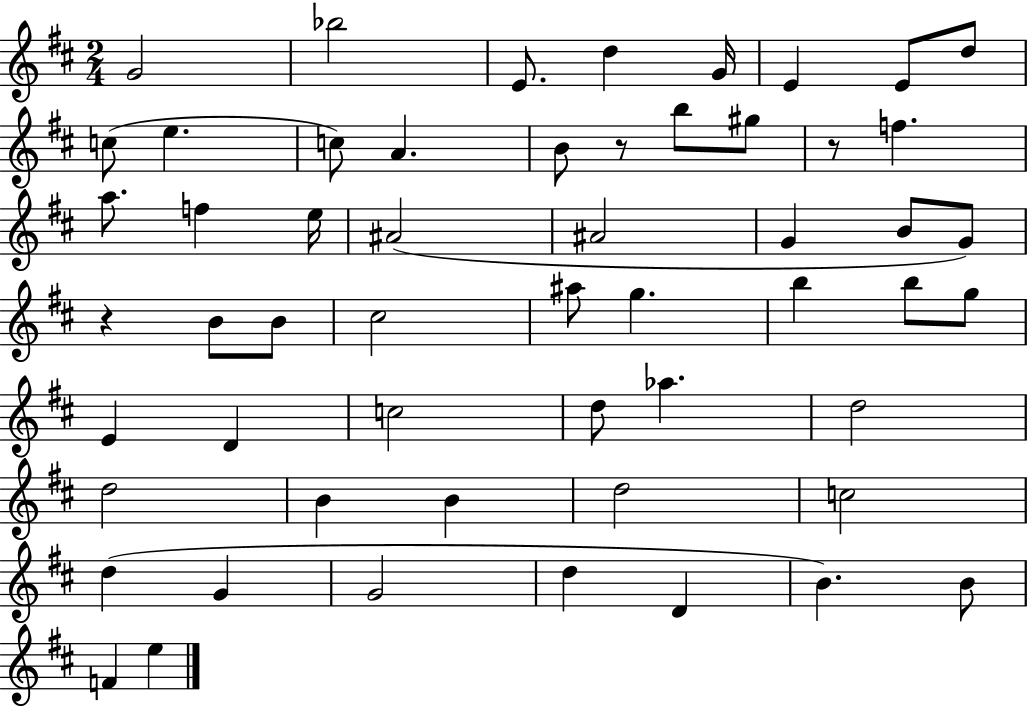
G4/h Bb5/h E4/e. D5/q G4/s E4/q E4/e D5/e C5/e E5/q. C5/e A4/q. B4/e R/e B5/e G#5/e R/e F5/q. A5/e. F5/q E5/s A#4/h A#4/h G4/q B4/e G4/e R/q B4/e B4/e C#5/h A#5/e G5/q. B5/q B5/e G5/e E4/q D4/q C5/h D5/e Ab5/q. D5/h D5/h B4/q B4/q D5/h C5/h D5/q G4/q G4/h D5/q D4/q B4/q. B4/e F4/q E5/q